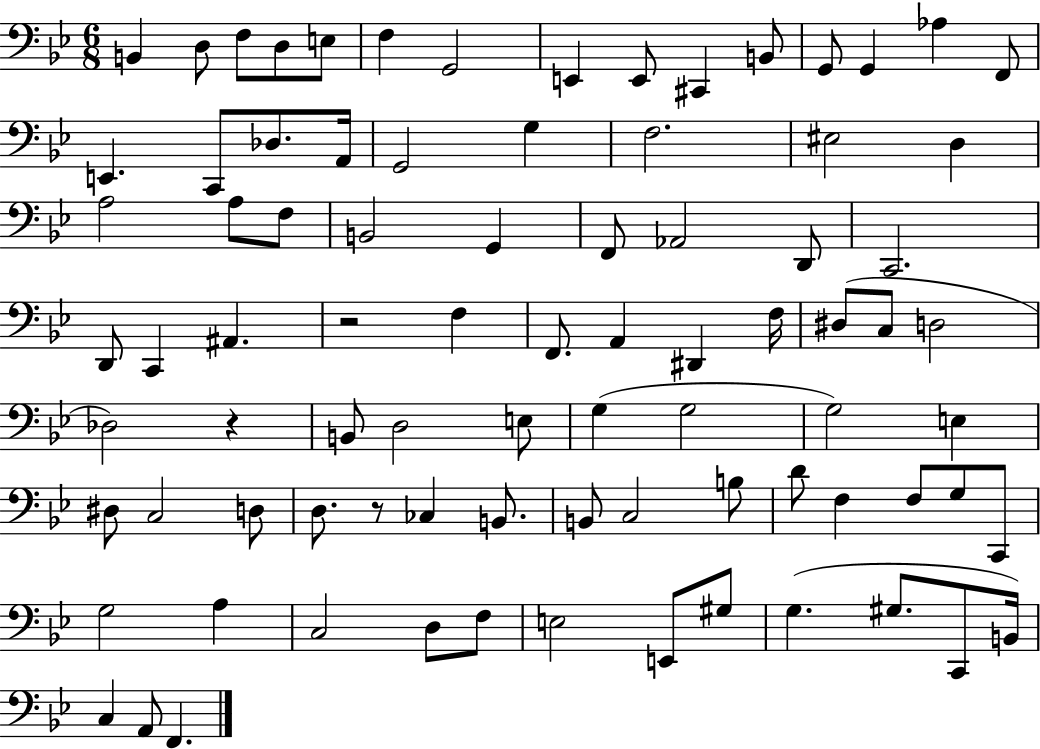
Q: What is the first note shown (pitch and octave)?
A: B2